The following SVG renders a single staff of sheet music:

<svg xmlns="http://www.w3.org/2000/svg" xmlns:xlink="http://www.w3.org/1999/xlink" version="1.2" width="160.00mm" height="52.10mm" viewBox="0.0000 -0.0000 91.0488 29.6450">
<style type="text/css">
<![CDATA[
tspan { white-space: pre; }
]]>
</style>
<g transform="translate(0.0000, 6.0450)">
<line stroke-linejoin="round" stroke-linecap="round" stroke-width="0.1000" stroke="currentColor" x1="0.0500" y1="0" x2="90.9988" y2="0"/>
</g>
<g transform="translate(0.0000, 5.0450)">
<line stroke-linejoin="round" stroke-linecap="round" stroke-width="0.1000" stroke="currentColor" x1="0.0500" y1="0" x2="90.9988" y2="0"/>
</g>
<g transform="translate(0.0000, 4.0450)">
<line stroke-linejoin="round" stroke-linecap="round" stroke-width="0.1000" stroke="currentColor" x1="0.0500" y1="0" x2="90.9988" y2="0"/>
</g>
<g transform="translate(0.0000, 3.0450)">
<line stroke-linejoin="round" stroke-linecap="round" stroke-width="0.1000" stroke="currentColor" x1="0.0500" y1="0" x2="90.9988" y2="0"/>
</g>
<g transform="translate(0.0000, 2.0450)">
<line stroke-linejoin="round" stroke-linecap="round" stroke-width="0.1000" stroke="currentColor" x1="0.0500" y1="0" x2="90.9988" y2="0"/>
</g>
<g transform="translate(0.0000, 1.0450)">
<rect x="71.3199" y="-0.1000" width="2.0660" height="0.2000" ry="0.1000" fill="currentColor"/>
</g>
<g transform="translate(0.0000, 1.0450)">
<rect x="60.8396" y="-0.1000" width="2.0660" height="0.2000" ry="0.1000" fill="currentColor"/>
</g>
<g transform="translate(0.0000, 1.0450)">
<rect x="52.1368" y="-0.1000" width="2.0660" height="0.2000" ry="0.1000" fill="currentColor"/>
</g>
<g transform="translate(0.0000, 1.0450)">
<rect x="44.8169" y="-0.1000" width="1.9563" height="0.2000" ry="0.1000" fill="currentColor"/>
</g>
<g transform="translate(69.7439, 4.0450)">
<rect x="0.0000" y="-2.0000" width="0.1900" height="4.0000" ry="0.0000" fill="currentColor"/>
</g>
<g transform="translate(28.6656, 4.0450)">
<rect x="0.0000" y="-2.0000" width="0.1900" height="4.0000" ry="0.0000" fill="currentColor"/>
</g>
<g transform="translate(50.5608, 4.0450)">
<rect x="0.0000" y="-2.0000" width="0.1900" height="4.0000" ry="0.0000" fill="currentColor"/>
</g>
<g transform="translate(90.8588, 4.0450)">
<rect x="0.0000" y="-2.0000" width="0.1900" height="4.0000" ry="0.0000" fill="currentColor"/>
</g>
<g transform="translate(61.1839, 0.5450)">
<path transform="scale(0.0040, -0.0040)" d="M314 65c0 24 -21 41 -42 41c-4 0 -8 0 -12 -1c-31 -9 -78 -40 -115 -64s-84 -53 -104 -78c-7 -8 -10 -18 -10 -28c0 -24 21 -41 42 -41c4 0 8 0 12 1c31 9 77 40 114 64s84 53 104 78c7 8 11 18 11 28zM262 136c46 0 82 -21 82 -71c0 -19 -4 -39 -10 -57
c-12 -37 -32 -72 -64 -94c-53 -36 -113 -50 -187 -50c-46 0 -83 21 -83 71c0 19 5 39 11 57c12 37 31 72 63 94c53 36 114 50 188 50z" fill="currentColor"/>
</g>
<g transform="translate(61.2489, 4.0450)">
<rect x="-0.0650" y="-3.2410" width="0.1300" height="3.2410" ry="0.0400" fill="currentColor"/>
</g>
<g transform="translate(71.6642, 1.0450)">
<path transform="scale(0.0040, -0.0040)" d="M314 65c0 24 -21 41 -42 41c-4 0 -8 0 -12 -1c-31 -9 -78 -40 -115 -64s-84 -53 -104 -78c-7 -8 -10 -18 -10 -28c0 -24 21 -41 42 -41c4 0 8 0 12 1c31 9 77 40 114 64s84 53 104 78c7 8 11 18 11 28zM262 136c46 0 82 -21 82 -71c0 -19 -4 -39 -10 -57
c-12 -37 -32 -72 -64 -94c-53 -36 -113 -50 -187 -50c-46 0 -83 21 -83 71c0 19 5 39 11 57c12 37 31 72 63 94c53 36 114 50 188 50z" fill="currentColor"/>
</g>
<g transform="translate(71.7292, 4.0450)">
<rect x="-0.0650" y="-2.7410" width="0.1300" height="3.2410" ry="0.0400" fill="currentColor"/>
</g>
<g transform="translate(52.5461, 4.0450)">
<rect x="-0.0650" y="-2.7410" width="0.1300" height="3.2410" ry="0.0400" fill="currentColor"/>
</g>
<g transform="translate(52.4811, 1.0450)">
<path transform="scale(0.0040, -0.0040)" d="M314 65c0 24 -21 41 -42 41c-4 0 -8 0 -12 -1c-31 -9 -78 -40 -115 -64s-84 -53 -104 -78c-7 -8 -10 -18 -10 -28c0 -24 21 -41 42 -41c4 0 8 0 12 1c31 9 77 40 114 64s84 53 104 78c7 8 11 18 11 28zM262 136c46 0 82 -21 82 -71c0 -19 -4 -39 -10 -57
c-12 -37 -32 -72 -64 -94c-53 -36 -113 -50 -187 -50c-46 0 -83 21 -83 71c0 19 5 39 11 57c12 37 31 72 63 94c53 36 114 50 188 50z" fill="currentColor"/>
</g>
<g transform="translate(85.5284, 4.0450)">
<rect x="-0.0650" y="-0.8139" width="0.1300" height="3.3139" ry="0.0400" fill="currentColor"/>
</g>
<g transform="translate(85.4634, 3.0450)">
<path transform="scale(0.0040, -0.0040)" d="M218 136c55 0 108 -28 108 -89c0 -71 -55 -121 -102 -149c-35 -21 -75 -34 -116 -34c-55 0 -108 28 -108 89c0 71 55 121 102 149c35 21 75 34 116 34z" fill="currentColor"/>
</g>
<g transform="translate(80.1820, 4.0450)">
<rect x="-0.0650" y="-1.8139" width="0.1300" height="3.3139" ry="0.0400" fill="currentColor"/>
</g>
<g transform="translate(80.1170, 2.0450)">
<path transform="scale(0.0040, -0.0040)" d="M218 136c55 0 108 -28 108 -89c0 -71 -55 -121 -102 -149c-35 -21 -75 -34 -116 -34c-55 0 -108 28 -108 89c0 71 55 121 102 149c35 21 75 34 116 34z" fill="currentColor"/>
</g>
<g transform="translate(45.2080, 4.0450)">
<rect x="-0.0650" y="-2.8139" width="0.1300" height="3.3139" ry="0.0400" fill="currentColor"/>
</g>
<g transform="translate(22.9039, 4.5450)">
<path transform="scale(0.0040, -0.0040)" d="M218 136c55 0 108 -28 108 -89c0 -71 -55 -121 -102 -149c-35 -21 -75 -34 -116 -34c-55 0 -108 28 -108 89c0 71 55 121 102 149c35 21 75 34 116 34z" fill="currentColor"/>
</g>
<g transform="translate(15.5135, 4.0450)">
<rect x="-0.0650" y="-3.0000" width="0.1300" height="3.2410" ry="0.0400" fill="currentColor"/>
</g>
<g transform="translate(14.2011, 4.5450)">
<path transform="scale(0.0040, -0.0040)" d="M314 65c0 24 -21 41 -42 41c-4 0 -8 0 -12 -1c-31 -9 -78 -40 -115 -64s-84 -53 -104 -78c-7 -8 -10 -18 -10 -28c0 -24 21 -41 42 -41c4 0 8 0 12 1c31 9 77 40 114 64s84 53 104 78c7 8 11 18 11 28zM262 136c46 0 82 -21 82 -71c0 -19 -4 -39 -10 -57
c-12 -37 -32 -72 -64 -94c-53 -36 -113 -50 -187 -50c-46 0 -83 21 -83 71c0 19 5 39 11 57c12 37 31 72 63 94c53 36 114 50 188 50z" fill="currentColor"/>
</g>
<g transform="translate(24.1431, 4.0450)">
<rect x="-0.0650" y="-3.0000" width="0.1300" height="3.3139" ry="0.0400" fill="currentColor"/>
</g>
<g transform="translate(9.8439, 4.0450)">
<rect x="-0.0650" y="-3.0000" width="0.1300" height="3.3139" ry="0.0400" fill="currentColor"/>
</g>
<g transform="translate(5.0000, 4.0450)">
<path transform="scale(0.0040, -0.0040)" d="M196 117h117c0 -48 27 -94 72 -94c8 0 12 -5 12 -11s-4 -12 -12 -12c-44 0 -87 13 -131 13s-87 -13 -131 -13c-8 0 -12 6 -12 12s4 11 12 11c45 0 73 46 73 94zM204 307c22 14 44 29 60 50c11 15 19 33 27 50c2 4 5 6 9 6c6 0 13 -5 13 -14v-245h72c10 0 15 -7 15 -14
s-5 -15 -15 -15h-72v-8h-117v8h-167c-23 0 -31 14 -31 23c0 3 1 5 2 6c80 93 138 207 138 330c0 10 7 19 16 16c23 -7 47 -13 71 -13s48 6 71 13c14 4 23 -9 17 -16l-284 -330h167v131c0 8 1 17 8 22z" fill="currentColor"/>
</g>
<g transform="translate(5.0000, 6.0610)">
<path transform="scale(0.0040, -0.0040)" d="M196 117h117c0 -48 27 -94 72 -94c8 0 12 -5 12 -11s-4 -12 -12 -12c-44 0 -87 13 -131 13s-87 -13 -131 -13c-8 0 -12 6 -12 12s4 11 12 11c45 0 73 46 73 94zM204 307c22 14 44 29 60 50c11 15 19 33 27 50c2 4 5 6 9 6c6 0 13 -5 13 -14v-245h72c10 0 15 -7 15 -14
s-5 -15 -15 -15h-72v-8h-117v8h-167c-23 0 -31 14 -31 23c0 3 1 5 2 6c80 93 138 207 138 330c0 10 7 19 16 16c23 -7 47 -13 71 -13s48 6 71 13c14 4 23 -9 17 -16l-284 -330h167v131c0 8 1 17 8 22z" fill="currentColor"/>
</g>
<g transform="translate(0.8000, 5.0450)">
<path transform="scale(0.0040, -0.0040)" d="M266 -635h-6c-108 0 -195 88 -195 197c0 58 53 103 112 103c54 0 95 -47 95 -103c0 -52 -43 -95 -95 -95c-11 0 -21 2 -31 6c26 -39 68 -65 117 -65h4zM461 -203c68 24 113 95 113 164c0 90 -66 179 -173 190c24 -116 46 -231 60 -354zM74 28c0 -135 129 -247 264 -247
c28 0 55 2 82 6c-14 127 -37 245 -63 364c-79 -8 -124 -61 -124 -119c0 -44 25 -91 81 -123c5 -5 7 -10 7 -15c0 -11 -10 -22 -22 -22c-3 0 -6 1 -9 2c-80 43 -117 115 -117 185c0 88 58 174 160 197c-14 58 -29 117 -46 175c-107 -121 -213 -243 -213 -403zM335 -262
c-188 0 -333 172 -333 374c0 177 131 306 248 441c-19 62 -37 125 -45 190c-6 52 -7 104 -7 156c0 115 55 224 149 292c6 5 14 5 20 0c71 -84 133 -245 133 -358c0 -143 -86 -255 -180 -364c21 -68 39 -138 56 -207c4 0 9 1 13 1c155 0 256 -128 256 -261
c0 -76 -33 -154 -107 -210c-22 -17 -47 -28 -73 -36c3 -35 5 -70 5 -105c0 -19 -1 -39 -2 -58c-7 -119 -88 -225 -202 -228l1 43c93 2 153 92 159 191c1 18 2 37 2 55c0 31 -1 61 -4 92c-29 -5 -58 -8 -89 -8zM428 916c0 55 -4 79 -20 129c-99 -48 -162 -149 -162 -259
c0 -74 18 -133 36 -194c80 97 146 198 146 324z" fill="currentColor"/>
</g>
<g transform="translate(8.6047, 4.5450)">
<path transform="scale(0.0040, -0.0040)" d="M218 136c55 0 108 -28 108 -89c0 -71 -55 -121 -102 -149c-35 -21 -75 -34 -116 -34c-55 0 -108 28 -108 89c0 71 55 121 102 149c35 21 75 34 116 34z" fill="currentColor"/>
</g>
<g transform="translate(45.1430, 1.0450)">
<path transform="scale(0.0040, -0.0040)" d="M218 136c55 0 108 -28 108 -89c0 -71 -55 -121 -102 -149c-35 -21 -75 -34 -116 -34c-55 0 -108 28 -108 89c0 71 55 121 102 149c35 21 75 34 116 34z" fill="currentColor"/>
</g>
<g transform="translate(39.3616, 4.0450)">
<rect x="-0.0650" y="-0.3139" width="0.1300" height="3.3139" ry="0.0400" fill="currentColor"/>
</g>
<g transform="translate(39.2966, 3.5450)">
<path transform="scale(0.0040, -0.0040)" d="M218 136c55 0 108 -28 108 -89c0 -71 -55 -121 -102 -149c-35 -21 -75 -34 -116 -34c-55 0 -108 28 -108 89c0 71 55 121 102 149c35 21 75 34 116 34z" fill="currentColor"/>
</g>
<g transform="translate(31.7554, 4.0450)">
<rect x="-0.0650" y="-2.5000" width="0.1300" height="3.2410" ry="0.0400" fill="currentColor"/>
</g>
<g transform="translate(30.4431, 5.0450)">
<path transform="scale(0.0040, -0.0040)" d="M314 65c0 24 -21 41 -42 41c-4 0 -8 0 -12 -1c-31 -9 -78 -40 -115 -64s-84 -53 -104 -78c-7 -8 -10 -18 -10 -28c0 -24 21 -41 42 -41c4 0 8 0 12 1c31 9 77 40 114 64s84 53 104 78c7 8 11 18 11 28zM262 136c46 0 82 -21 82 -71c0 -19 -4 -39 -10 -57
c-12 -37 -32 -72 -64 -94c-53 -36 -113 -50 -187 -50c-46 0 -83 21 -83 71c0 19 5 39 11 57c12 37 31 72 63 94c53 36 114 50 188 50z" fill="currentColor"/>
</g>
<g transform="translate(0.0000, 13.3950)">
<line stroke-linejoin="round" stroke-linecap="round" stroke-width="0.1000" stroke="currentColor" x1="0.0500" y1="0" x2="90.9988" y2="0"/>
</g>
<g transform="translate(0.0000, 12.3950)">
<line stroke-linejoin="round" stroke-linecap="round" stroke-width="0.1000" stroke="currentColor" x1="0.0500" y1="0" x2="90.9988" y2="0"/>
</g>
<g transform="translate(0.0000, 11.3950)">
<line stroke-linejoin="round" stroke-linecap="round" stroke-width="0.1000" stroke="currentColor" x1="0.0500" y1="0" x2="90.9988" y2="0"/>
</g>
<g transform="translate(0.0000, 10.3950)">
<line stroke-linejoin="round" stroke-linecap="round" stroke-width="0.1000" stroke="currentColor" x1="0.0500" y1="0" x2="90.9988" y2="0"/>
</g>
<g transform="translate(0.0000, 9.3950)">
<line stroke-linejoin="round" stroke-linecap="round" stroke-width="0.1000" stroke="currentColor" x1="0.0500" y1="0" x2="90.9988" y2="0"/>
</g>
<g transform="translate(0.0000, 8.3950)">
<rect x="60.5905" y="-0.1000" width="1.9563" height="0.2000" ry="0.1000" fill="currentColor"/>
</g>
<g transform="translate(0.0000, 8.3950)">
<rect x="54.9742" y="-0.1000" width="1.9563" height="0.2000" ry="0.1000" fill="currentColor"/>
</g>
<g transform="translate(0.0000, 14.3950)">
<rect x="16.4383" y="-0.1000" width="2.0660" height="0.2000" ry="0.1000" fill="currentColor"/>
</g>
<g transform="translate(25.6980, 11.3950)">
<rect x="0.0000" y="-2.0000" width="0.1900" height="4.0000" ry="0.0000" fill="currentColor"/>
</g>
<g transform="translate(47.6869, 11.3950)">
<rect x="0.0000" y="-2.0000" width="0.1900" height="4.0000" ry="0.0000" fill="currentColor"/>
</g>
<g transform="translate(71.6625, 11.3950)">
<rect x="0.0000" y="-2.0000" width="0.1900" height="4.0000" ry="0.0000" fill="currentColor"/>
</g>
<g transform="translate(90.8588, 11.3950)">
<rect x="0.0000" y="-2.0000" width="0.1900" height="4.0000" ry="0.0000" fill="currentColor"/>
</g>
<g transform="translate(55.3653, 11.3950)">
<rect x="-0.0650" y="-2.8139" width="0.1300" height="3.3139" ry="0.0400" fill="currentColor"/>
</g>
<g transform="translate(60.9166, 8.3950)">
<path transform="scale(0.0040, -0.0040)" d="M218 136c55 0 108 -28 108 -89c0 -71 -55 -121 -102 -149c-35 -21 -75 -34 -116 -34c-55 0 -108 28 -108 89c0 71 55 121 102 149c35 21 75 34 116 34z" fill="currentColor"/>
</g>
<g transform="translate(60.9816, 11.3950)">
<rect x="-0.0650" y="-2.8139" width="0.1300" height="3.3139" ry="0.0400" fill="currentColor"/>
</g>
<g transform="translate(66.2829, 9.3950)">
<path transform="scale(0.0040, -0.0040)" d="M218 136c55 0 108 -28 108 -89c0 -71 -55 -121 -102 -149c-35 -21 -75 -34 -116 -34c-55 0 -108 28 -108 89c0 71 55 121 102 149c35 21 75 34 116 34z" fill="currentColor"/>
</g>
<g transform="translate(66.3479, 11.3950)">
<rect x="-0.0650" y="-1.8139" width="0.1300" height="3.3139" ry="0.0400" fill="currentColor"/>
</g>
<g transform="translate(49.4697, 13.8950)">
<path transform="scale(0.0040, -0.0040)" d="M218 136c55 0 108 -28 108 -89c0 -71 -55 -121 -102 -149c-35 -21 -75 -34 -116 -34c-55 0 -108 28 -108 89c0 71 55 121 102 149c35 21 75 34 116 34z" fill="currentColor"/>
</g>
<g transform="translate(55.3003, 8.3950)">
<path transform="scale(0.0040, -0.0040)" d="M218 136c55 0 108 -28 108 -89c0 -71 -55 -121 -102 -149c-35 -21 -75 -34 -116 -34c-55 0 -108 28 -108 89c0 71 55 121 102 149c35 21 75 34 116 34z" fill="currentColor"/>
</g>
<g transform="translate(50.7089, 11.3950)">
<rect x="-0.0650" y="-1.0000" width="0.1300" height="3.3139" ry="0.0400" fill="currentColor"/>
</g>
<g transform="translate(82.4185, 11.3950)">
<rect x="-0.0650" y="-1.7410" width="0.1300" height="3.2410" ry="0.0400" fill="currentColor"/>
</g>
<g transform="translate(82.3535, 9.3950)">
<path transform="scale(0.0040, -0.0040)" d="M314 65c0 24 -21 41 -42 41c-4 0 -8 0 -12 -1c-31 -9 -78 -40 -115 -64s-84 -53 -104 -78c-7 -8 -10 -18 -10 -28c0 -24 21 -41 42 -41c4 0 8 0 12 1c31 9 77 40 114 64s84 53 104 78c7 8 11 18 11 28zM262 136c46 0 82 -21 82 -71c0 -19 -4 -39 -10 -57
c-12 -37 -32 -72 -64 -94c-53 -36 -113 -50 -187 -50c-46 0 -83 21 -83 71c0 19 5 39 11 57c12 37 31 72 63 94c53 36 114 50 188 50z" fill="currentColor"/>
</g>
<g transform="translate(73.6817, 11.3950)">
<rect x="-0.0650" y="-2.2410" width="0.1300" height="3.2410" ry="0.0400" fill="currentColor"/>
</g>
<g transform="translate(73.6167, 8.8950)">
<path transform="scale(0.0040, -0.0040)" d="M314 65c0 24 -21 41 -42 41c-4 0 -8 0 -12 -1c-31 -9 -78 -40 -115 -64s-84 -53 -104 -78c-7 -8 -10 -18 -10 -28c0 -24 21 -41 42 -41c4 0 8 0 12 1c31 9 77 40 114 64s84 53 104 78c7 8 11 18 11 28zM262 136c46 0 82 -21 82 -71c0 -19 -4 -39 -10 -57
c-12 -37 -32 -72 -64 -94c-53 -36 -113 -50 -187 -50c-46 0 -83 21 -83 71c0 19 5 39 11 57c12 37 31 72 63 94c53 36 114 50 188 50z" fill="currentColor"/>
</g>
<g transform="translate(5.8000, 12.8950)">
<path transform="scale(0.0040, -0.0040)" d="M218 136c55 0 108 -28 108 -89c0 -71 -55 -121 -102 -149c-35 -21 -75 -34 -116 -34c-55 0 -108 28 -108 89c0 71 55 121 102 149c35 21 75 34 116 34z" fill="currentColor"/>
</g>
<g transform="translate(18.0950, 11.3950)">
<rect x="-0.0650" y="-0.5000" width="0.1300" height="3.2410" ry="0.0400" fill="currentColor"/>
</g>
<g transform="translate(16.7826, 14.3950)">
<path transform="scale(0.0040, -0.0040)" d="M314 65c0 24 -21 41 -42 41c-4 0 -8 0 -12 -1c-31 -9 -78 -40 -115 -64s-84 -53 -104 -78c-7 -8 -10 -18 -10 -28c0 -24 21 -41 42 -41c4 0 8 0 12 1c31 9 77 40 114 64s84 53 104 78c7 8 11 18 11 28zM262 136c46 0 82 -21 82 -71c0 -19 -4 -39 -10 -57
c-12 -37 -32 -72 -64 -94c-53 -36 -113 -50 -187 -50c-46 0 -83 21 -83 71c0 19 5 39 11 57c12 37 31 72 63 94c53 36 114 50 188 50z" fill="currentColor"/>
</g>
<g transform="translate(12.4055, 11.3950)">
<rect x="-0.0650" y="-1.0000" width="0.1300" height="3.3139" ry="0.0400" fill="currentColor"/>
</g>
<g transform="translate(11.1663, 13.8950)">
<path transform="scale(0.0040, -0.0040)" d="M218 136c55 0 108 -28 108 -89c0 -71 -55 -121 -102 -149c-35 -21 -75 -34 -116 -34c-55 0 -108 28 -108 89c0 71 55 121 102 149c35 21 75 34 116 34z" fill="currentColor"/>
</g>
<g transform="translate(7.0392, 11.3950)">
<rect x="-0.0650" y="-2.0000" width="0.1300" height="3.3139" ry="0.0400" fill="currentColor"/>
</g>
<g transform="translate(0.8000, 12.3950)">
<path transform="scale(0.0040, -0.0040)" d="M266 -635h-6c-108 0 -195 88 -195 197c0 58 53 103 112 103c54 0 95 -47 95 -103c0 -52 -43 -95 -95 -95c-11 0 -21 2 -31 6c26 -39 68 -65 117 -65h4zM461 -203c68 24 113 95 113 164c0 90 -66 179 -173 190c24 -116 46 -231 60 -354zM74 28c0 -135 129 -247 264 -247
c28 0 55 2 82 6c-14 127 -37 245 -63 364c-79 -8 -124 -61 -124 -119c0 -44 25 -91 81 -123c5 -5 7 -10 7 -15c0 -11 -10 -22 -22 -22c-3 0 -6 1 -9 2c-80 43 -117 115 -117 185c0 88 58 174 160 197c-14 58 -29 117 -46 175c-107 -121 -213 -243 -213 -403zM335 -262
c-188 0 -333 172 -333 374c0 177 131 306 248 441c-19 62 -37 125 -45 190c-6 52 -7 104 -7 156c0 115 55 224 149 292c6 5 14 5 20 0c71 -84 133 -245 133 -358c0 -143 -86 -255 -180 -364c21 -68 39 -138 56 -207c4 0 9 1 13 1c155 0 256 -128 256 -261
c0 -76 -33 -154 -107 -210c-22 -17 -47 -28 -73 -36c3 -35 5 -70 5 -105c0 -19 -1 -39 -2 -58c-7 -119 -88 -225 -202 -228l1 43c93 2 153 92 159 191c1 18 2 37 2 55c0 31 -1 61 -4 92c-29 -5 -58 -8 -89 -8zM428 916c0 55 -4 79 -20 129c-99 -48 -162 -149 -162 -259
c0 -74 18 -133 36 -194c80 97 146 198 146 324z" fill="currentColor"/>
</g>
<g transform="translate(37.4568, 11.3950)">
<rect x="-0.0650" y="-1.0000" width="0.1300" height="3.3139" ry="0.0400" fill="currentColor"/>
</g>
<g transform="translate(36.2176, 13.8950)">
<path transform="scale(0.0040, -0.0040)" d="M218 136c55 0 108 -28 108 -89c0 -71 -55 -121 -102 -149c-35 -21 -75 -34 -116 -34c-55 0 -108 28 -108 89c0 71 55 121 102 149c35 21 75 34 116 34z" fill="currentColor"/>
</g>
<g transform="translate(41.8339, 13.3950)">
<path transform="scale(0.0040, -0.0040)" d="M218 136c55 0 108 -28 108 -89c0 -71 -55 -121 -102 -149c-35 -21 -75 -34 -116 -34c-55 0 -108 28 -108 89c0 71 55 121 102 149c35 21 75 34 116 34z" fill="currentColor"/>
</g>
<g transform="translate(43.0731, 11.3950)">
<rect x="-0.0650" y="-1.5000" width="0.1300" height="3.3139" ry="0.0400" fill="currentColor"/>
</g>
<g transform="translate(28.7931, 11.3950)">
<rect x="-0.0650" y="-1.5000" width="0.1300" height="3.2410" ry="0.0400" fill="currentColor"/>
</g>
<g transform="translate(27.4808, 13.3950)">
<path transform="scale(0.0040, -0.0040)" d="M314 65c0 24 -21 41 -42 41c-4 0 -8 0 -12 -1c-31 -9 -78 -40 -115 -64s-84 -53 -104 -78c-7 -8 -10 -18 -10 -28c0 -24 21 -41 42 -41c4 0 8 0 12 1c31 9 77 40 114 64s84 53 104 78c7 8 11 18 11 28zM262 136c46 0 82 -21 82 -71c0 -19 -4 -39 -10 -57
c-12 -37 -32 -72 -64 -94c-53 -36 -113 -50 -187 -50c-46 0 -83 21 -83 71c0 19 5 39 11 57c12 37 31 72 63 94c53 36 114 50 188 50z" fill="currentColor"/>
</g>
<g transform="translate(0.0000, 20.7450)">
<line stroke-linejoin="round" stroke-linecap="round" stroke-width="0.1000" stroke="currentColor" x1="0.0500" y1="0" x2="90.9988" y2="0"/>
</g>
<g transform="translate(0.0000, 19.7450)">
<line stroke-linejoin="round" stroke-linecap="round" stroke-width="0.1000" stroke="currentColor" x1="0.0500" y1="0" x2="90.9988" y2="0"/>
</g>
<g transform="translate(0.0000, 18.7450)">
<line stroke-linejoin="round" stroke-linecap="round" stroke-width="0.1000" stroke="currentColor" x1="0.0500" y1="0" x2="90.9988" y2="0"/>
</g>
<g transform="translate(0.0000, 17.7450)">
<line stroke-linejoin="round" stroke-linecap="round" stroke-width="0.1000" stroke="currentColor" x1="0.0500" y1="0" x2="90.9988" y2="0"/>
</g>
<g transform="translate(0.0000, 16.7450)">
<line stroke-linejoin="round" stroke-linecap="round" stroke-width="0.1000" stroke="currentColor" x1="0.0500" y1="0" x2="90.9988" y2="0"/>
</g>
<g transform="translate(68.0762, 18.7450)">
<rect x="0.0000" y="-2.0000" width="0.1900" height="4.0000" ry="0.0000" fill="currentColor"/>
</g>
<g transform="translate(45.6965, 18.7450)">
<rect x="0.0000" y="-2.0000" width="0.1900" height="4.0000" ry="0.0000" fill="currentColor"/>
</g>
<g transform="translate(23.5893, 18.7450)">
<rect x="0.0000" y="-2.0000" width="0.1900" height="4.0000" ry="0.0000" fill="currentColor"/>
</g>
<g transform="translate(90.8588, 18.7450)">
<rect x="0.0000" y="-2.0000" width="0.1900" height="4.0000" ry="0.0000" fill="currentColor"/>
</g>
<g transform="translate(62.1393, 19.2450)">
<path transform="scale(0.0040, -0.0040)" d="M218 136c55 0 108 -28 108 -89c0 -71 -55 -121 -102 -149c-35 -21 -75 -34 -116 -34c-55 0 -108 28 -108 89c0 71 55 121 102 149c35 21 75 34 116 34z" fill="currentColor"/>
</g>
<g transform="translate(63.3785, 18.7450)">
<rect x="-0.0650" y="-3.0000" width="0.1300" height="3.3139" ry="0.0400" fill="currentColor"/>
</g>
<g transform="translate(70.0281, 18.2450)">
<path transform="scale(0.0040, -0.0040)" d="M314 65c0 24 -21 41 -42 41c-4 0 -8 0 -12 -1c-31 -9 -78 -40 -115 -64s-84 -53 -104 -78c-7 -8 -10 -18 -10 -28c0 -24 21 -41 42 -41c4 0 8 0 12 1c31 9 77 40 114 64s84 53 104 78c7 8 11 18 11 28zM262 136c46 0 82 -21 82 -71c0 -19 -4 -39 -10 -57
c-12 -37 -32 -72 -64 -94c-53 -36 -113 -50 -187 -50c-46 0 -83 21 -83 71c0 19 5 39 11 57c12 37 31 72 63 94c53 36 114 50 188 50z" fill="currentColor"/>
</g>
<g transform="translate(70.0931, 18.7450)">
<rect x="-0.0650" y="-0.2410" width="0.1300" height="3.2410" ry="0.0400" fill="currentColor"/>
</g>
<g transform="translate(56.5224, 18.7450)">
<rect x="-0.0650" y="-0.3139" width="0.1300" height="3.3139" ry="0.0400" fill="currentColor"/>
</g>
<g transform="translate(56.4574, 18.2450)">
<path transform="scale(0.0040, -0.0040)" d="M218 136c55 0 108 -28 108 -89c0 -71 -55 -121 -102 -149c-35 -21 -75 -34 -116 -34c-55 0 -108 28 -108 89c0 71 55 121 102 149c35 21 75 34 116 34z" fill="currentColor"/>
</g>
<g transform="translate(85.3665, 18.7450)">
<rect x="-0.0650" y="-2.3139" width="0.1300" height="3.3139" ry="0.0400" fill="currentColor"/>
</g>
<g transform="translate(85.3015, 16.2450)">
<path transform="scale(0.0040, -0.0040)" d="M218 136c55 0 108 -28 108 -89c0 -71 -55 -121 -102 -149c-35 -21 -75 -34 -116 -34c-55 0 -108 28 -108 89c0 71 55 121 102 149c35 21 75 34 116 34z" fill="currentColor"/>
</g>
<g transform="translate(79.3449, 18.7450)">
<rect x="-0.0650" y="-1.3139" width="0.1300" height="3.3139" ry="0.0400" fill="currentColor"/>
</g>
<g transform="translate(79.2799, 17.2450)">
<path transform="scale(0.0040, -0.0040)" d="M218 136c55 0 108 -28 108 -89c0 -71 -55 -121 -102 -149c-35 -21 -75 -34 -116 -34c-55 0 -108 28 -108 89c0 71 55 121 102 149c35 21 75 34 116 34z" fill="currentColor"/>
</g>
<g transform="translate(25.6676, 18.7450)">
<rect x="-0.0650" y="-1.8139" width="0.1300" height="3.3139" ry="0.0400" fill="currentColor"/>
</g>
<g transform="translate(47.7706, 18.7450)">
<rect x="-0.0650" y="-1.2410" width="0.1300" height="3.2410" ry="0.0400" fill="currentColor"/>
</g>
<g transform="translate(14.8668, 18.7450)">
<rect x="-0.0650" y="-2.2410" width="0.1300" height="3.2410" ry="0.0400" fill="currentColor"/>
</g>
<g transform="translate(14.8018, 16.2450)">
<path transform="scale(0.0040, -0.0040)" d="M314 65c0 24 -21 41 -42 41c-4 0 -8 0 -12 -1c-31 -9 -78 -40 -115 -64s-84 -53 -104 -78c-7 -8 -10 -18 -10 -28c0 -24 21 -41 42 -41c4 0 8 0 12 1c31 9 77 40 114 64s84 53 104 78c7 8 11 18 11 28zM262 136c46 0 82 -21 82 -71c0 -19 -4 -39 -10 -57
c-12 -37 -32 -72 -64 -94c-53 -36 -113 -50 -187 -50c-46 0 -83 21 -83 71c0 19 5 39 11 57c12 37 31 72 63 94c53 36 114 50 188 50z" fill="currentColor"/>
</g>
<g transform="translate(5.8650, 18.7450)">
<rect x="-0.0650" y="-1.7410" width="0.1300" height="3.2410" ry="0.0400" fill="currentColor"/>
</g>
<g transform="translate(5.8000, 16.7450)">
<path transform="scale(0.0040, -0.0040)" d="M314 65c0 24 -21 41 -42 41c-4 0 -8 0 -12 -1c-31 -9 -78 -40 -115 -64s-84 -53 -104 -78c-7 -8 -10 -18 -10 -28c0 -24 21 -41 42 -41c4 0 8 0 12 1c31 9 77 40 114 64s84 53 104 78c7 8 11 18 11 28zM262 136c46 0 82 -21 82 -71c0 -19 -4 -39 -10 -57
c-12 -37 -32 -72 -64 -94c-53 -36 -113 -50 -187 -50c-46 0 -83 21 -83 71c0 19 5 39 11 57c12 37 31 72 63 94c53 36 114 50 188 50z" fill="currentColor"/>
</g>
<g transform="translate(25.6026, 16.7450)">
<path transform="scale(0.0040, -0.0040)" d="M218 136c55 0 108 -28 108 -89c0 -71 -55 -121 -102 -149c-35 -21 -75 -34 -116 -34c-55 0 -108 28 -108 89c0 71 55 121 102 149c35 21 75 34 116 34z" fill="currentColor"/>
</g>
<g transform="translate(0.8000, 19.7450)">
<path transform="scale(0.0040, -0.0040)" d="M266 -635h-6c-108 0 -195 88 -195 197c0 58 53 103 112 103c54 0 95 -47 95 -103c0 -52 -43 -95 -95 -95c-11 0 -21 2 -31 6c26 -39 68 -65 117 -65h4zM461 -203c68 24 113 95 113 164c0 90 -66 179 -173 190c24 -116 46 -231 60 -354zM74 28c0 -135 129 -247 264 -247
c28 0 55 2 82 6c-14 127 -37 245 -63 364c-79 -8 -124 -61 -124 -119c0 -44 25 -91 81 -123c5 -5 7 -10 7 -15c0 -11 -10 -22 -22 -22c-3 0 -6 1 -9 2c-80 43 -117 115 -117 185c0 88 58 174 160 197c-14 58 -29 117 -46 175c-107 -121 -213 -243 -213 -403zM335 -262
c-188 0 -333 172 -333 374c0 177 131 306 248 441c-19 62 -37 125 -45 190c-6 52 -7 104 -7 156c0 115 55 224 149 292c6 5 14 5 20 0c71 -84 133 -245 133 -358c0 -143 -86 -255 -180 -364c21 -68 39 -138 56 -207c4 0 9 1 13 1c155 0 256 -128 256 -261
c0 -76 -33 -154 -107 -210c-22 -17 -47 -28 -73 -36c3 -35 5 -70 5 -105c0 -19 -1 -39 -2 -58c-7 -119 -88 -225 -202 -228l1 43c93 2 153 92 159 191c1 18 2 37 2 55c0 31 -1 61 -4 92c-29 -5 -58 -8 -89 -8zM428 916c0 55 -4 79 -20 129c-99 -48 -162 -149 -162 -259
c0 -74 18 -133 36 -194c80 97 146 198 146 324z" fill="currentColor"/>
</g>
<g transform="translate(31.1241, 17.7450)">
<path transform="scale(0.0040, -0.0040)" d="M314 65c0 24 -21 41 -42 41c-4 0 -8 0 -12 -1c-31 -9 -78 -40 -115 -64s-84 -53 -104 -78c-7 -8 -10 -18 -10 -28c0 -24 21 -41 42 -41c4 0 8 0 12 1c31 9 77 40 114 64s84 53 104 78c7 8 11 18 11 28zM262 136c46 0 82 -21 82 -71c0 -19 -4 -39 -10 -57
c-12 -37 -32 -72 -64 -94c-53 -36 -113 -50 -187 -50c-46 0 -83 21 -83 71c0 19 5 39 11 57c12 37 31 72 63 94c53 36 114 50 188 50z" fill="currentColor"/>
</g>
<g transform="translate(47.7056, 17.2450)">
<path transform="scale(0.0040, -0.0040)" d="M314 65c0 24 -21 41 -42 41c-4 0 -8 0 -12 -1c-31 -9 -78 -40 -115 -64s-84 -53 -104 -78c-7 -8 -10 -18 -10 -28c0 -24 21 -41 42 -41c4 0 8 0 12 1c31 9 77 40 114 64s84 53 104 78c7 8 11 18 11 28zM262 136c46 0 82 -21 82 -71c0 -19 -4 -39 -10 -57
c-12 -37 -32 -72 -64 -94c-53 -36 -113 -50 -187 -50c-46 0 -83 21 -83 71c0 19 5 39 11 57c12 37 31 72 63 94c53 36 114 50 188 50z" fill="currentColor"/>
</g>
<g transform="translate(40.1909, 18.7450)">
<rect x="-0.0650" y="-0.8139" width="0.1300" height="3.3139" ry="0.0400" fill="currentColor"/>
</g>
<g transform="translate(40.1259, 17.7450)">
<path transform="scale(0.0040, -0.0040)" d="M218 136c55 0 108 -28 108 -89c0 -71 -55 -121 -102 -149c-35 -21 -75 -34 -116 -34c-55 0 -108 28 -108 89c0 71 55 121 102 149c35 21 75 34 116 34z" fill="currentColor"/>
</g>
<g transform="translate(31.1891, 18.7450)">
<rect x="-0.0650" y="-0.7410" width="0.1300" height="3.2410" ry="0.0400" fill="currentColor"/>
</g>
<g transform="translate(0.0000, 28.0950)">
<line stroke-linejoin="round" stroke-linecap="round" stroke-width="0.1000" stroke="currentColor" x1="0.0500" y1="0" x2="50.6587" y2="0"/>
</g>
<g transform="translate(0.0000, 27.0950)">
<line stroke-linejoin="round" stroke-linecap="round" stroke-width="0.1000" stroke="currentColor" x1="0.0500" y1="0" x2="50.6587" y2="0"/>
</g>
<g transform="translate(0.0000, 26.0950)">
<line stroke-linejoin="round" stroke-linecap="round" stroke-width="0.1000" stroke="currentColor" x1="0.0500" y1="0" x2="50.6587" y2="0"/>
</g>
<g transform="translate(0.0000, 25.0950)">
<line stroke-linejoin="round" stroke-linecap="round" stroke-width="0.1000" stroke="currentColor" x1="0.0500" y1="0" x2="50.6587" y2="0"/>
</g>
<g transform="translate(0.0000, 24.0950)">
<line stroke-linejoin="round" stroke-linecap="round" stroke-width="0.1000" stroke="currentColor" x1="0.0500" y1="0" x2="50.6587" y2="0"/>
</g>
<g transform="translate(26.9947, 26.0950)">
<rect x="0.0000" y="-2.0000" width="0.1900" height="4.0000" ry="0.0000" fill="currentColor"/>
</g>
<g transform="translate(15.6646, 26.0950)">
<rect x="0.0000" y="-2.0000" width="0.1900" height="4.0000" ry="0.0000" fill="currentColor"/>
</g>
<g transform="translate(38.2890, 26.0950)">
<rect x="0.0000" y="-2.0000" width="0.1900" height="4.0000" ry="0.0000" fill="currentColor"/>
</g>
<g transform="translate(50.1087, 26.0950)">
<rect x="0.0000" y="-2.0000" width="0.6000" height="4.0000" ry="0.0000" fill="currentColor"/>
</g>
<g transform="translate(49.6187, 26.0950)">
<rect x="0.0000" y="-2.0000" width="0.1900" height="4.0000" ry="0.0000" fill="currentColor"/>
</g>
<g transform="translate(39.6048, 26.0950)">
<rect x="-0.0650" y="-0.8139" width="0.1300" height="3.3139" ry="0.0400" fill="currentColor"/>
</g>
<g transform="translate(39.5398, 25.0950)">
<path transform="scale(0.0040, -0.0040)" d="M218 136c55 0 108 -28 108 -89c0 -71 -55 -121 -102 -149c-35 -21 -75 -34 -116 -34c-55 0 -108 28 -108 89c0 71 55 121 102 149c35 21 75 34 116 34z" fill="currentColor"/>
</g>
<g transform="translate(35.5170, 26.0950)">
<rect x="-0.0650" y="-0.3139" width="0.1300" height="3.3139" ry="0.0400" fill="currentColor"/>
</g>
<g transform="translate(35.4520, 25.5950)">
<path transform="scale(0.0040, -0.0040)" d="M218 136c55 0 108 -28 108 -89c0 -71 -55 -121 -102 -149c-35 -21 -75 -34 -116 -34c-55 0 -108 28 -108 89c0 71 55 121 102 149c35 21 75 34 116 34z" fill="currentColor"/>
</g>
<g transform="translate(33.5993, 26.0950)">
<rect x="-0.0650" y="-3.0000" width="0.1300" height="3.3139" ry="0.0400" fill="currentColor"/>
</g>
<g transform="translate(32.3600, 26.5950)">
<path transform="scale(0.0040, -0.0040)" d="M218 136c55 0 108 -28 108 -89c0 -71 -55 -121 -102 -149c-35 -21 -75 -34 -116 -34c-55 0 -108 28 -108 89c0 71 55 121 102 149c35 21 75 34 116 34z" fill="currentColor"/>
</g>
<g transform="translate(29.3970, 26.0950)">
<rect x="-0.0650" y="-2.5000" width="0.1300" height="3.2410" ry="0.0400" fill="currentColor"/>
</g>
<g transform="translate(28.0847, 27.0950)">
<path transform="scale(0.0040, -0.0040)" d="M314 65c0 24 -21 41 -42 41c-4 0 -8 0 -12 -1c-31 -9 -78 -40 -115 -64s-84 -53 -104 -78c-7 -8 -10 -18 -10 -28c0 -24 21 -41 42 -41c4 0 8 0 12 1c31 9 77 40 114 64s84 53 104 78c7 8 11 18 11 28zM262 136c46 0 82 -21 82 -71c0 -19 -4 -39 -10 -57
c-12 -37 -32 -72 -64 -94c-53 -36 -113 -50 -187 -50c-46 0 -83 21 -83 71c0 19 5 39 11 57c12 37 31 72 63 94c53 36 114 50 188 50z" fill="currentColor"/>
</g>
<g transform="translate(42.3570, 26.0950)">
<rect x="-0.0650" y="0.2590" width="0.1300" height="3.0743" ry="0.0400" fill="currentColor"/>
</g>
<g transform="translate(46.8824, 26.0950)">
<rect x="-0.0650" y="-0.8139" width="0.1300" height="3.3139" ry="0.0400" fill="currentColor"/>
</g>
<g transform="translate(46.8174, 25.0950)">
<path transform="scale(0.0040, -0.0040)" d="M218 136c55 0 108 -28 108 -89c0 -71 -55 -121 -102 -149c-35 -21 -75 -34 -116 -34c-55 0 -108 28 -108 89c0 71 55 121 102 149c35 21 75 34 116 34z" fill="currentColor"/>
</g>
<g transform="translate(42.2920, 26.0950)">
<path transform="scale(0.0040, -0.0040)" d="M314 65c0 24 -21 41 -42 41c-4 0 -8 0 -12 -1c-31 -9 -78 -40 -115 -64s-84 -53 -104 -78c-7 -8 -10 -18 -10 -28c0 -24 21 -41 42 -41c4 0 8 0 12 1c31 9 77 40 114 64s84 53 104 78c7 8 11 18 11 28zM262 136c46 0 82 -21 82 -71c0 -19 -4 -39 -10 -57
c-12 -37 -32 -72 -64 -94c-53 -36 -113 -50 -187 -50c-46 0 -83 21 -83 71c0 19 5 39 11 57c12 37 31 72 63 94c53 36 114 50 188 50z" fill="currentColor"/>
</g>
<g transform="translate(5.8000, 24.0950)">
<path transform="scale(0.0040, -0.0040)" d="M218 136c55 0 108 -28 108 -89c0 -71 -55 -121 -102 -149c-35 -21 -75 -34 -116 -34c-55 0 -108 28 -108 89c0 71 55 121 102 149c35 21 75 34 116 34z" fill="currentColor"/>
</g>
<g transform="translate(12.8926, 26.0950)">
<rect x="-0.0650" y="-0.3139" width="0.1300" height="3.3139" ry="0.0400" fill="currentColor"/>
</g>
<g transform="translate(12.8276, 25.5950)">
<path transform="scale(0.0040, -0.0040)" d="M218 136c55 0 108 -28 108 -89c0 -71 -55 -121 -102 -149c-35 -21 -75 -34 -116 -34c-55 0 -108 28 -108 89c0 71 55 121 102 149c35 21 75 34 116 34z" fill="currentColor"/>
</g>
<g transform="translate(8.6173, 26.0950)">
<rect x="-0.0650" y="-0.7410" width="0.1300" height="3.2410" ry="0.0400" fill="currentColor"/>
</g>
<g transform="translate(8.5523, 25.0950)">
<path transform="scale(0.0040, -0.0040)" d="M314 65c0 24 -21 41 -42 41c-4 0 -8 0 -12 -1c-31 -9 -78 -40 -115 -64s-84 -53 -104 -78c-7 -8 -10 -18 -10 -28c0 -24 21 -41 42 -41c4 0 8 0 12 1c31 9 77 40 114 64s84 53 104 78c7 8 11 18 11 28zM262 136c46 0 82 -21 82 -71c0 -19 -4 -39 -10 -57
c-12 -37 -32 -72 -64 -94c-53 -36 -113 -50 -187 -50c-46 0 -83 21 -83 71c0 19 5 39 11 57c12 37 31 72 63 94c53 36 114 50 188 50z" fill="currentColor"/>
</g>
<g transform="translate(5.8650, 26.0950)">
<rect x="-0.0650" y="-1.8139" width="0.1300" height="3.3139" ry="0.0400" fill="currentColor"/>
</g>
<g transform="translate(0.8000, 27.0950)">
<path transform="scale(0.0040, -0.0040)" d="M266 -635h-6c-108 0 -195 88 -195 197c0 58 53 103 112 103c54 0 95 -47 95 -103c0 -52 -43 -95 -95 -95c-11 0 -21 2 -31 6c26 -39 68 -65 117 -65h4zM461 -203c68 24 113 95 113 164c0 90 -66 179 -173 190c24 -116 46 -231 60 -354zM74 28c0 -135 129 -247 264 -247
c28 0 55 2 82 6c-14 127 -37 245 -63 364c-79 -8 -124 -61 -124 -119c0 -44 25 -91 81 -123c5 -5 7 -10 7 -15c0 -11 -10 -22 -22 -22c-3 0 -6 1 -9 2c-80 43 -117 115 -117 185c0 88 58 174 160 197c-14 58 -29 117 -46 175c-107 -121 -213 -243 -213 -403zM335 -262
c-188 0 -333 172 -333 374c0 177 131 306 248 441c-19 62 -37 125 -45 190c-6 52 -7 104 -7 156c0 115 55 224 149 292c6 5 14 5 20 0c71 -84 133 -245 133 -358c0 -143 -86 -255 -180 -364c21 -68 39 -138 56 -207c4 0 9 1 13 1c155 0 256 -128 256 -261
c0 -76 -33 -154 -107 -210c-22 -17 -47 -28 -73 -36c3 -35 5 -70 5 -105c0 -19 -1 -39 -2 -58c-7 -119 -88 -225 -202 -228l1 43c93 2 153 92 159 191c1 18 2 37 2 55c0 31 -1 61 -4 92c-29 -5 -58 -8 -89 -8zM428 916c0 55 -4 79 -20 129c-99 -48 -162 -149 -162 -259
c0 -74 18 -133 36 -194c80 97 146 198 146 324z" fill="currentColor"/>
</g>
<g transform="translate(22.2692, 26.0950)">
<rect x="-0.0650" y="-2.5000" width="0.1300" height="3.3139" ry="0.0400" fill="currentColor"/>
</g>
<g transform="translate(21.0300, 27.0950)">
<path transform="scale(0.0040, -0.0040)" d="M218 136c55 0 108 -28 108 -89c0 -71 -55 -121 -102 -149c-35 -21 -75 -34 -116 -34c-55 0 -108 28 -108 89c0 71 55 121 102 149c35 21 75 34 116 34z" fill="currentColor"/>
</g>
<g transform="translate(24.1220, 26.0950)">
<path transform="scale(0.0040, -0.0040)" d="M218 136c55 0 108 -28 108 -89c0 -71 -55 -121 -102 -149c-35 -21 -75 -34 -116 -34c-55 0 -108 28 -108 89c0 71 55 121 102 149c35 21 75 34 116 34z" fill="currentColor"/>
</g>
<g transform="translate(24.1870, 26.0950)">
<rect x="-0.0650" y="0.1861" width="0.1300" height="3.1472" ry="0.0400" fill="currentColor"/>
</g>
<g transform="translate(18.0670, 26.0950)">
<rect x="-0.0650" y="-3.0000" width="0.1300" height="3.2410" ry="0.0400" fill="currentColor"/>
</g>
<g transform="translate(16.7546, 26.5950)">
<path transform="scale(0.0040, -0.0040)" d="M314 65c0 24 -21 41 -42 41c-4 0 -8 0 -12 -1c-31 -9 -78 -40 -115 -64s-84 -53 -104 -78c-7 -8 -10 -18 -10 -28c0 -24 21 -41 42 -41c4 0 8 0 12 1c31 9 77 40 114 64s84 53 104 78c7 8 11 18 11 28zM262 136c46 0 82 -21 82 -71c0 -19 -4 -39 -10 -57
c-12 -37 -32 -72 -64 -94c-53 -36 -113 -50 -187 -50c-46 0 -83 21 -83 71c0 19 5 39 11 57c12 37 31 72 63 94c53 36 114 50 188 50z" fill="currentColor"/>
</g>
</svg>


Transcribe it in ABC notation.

X:1
T:
M:4/4
L:1/8
K:C
A2 A4 A2 | G4 c2 a2 | a4 b4 | a4 f2 d2 |
F2 D2 C4 | E4 D2 E2 | D2 a2 a2 f2 | g4 f4 |
f4 g4 | f2 d4 d2 | e4 c2 A2 | c4 e2 g2 |
f2 d4 c2 | A4 G2 B2 | G4 A2 c2 | d2 B4 d2 |]